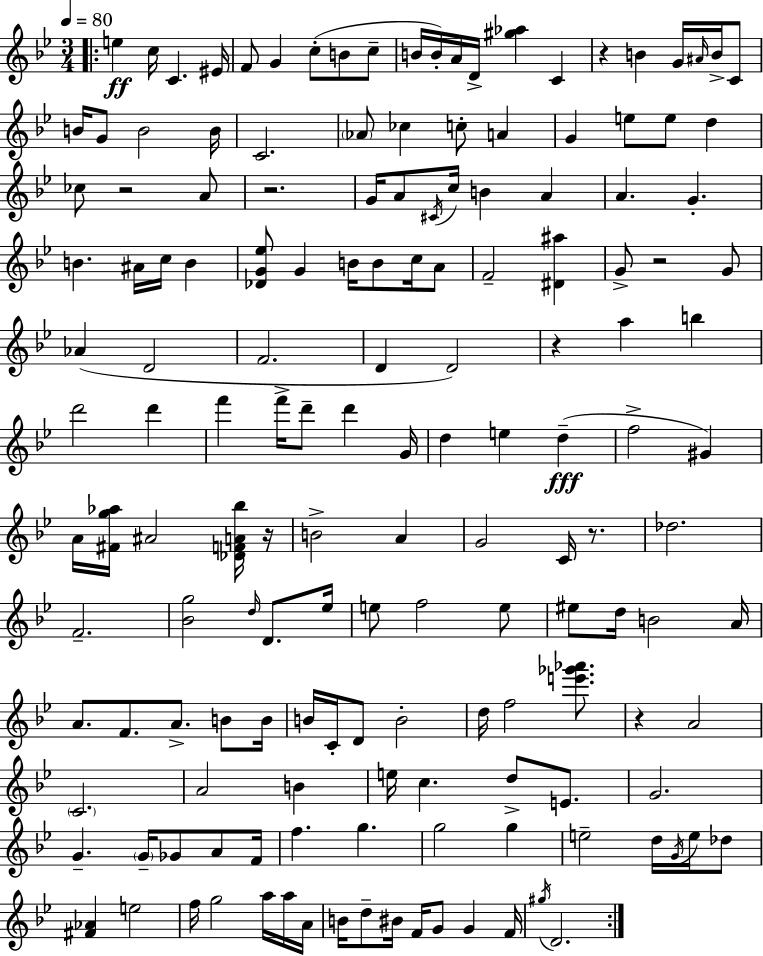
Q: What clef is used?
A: treble